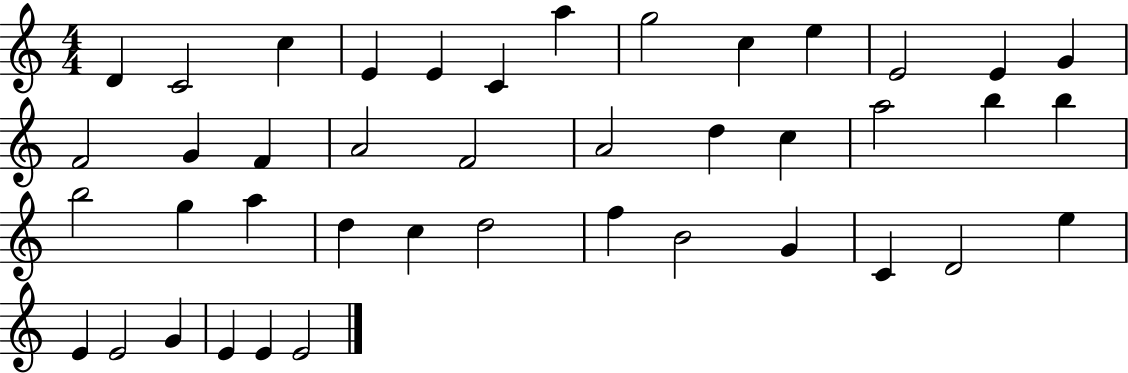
D4/q C4/h C5/q E4/q E4/q C4/q A5/q G5/h C5/q E5/q E4/h E4/q G4/q F4/h G4/q F4/q A4/h F4/h A4/h D5/q C5/q A5/h B5/q B5/q B5/h G5/q A5/q D5/q C5/q D5/h F5/q B4/h G4/q C4/q D4/h E5/q E4/q E4/h G4/q E4/q E4/q E4/h